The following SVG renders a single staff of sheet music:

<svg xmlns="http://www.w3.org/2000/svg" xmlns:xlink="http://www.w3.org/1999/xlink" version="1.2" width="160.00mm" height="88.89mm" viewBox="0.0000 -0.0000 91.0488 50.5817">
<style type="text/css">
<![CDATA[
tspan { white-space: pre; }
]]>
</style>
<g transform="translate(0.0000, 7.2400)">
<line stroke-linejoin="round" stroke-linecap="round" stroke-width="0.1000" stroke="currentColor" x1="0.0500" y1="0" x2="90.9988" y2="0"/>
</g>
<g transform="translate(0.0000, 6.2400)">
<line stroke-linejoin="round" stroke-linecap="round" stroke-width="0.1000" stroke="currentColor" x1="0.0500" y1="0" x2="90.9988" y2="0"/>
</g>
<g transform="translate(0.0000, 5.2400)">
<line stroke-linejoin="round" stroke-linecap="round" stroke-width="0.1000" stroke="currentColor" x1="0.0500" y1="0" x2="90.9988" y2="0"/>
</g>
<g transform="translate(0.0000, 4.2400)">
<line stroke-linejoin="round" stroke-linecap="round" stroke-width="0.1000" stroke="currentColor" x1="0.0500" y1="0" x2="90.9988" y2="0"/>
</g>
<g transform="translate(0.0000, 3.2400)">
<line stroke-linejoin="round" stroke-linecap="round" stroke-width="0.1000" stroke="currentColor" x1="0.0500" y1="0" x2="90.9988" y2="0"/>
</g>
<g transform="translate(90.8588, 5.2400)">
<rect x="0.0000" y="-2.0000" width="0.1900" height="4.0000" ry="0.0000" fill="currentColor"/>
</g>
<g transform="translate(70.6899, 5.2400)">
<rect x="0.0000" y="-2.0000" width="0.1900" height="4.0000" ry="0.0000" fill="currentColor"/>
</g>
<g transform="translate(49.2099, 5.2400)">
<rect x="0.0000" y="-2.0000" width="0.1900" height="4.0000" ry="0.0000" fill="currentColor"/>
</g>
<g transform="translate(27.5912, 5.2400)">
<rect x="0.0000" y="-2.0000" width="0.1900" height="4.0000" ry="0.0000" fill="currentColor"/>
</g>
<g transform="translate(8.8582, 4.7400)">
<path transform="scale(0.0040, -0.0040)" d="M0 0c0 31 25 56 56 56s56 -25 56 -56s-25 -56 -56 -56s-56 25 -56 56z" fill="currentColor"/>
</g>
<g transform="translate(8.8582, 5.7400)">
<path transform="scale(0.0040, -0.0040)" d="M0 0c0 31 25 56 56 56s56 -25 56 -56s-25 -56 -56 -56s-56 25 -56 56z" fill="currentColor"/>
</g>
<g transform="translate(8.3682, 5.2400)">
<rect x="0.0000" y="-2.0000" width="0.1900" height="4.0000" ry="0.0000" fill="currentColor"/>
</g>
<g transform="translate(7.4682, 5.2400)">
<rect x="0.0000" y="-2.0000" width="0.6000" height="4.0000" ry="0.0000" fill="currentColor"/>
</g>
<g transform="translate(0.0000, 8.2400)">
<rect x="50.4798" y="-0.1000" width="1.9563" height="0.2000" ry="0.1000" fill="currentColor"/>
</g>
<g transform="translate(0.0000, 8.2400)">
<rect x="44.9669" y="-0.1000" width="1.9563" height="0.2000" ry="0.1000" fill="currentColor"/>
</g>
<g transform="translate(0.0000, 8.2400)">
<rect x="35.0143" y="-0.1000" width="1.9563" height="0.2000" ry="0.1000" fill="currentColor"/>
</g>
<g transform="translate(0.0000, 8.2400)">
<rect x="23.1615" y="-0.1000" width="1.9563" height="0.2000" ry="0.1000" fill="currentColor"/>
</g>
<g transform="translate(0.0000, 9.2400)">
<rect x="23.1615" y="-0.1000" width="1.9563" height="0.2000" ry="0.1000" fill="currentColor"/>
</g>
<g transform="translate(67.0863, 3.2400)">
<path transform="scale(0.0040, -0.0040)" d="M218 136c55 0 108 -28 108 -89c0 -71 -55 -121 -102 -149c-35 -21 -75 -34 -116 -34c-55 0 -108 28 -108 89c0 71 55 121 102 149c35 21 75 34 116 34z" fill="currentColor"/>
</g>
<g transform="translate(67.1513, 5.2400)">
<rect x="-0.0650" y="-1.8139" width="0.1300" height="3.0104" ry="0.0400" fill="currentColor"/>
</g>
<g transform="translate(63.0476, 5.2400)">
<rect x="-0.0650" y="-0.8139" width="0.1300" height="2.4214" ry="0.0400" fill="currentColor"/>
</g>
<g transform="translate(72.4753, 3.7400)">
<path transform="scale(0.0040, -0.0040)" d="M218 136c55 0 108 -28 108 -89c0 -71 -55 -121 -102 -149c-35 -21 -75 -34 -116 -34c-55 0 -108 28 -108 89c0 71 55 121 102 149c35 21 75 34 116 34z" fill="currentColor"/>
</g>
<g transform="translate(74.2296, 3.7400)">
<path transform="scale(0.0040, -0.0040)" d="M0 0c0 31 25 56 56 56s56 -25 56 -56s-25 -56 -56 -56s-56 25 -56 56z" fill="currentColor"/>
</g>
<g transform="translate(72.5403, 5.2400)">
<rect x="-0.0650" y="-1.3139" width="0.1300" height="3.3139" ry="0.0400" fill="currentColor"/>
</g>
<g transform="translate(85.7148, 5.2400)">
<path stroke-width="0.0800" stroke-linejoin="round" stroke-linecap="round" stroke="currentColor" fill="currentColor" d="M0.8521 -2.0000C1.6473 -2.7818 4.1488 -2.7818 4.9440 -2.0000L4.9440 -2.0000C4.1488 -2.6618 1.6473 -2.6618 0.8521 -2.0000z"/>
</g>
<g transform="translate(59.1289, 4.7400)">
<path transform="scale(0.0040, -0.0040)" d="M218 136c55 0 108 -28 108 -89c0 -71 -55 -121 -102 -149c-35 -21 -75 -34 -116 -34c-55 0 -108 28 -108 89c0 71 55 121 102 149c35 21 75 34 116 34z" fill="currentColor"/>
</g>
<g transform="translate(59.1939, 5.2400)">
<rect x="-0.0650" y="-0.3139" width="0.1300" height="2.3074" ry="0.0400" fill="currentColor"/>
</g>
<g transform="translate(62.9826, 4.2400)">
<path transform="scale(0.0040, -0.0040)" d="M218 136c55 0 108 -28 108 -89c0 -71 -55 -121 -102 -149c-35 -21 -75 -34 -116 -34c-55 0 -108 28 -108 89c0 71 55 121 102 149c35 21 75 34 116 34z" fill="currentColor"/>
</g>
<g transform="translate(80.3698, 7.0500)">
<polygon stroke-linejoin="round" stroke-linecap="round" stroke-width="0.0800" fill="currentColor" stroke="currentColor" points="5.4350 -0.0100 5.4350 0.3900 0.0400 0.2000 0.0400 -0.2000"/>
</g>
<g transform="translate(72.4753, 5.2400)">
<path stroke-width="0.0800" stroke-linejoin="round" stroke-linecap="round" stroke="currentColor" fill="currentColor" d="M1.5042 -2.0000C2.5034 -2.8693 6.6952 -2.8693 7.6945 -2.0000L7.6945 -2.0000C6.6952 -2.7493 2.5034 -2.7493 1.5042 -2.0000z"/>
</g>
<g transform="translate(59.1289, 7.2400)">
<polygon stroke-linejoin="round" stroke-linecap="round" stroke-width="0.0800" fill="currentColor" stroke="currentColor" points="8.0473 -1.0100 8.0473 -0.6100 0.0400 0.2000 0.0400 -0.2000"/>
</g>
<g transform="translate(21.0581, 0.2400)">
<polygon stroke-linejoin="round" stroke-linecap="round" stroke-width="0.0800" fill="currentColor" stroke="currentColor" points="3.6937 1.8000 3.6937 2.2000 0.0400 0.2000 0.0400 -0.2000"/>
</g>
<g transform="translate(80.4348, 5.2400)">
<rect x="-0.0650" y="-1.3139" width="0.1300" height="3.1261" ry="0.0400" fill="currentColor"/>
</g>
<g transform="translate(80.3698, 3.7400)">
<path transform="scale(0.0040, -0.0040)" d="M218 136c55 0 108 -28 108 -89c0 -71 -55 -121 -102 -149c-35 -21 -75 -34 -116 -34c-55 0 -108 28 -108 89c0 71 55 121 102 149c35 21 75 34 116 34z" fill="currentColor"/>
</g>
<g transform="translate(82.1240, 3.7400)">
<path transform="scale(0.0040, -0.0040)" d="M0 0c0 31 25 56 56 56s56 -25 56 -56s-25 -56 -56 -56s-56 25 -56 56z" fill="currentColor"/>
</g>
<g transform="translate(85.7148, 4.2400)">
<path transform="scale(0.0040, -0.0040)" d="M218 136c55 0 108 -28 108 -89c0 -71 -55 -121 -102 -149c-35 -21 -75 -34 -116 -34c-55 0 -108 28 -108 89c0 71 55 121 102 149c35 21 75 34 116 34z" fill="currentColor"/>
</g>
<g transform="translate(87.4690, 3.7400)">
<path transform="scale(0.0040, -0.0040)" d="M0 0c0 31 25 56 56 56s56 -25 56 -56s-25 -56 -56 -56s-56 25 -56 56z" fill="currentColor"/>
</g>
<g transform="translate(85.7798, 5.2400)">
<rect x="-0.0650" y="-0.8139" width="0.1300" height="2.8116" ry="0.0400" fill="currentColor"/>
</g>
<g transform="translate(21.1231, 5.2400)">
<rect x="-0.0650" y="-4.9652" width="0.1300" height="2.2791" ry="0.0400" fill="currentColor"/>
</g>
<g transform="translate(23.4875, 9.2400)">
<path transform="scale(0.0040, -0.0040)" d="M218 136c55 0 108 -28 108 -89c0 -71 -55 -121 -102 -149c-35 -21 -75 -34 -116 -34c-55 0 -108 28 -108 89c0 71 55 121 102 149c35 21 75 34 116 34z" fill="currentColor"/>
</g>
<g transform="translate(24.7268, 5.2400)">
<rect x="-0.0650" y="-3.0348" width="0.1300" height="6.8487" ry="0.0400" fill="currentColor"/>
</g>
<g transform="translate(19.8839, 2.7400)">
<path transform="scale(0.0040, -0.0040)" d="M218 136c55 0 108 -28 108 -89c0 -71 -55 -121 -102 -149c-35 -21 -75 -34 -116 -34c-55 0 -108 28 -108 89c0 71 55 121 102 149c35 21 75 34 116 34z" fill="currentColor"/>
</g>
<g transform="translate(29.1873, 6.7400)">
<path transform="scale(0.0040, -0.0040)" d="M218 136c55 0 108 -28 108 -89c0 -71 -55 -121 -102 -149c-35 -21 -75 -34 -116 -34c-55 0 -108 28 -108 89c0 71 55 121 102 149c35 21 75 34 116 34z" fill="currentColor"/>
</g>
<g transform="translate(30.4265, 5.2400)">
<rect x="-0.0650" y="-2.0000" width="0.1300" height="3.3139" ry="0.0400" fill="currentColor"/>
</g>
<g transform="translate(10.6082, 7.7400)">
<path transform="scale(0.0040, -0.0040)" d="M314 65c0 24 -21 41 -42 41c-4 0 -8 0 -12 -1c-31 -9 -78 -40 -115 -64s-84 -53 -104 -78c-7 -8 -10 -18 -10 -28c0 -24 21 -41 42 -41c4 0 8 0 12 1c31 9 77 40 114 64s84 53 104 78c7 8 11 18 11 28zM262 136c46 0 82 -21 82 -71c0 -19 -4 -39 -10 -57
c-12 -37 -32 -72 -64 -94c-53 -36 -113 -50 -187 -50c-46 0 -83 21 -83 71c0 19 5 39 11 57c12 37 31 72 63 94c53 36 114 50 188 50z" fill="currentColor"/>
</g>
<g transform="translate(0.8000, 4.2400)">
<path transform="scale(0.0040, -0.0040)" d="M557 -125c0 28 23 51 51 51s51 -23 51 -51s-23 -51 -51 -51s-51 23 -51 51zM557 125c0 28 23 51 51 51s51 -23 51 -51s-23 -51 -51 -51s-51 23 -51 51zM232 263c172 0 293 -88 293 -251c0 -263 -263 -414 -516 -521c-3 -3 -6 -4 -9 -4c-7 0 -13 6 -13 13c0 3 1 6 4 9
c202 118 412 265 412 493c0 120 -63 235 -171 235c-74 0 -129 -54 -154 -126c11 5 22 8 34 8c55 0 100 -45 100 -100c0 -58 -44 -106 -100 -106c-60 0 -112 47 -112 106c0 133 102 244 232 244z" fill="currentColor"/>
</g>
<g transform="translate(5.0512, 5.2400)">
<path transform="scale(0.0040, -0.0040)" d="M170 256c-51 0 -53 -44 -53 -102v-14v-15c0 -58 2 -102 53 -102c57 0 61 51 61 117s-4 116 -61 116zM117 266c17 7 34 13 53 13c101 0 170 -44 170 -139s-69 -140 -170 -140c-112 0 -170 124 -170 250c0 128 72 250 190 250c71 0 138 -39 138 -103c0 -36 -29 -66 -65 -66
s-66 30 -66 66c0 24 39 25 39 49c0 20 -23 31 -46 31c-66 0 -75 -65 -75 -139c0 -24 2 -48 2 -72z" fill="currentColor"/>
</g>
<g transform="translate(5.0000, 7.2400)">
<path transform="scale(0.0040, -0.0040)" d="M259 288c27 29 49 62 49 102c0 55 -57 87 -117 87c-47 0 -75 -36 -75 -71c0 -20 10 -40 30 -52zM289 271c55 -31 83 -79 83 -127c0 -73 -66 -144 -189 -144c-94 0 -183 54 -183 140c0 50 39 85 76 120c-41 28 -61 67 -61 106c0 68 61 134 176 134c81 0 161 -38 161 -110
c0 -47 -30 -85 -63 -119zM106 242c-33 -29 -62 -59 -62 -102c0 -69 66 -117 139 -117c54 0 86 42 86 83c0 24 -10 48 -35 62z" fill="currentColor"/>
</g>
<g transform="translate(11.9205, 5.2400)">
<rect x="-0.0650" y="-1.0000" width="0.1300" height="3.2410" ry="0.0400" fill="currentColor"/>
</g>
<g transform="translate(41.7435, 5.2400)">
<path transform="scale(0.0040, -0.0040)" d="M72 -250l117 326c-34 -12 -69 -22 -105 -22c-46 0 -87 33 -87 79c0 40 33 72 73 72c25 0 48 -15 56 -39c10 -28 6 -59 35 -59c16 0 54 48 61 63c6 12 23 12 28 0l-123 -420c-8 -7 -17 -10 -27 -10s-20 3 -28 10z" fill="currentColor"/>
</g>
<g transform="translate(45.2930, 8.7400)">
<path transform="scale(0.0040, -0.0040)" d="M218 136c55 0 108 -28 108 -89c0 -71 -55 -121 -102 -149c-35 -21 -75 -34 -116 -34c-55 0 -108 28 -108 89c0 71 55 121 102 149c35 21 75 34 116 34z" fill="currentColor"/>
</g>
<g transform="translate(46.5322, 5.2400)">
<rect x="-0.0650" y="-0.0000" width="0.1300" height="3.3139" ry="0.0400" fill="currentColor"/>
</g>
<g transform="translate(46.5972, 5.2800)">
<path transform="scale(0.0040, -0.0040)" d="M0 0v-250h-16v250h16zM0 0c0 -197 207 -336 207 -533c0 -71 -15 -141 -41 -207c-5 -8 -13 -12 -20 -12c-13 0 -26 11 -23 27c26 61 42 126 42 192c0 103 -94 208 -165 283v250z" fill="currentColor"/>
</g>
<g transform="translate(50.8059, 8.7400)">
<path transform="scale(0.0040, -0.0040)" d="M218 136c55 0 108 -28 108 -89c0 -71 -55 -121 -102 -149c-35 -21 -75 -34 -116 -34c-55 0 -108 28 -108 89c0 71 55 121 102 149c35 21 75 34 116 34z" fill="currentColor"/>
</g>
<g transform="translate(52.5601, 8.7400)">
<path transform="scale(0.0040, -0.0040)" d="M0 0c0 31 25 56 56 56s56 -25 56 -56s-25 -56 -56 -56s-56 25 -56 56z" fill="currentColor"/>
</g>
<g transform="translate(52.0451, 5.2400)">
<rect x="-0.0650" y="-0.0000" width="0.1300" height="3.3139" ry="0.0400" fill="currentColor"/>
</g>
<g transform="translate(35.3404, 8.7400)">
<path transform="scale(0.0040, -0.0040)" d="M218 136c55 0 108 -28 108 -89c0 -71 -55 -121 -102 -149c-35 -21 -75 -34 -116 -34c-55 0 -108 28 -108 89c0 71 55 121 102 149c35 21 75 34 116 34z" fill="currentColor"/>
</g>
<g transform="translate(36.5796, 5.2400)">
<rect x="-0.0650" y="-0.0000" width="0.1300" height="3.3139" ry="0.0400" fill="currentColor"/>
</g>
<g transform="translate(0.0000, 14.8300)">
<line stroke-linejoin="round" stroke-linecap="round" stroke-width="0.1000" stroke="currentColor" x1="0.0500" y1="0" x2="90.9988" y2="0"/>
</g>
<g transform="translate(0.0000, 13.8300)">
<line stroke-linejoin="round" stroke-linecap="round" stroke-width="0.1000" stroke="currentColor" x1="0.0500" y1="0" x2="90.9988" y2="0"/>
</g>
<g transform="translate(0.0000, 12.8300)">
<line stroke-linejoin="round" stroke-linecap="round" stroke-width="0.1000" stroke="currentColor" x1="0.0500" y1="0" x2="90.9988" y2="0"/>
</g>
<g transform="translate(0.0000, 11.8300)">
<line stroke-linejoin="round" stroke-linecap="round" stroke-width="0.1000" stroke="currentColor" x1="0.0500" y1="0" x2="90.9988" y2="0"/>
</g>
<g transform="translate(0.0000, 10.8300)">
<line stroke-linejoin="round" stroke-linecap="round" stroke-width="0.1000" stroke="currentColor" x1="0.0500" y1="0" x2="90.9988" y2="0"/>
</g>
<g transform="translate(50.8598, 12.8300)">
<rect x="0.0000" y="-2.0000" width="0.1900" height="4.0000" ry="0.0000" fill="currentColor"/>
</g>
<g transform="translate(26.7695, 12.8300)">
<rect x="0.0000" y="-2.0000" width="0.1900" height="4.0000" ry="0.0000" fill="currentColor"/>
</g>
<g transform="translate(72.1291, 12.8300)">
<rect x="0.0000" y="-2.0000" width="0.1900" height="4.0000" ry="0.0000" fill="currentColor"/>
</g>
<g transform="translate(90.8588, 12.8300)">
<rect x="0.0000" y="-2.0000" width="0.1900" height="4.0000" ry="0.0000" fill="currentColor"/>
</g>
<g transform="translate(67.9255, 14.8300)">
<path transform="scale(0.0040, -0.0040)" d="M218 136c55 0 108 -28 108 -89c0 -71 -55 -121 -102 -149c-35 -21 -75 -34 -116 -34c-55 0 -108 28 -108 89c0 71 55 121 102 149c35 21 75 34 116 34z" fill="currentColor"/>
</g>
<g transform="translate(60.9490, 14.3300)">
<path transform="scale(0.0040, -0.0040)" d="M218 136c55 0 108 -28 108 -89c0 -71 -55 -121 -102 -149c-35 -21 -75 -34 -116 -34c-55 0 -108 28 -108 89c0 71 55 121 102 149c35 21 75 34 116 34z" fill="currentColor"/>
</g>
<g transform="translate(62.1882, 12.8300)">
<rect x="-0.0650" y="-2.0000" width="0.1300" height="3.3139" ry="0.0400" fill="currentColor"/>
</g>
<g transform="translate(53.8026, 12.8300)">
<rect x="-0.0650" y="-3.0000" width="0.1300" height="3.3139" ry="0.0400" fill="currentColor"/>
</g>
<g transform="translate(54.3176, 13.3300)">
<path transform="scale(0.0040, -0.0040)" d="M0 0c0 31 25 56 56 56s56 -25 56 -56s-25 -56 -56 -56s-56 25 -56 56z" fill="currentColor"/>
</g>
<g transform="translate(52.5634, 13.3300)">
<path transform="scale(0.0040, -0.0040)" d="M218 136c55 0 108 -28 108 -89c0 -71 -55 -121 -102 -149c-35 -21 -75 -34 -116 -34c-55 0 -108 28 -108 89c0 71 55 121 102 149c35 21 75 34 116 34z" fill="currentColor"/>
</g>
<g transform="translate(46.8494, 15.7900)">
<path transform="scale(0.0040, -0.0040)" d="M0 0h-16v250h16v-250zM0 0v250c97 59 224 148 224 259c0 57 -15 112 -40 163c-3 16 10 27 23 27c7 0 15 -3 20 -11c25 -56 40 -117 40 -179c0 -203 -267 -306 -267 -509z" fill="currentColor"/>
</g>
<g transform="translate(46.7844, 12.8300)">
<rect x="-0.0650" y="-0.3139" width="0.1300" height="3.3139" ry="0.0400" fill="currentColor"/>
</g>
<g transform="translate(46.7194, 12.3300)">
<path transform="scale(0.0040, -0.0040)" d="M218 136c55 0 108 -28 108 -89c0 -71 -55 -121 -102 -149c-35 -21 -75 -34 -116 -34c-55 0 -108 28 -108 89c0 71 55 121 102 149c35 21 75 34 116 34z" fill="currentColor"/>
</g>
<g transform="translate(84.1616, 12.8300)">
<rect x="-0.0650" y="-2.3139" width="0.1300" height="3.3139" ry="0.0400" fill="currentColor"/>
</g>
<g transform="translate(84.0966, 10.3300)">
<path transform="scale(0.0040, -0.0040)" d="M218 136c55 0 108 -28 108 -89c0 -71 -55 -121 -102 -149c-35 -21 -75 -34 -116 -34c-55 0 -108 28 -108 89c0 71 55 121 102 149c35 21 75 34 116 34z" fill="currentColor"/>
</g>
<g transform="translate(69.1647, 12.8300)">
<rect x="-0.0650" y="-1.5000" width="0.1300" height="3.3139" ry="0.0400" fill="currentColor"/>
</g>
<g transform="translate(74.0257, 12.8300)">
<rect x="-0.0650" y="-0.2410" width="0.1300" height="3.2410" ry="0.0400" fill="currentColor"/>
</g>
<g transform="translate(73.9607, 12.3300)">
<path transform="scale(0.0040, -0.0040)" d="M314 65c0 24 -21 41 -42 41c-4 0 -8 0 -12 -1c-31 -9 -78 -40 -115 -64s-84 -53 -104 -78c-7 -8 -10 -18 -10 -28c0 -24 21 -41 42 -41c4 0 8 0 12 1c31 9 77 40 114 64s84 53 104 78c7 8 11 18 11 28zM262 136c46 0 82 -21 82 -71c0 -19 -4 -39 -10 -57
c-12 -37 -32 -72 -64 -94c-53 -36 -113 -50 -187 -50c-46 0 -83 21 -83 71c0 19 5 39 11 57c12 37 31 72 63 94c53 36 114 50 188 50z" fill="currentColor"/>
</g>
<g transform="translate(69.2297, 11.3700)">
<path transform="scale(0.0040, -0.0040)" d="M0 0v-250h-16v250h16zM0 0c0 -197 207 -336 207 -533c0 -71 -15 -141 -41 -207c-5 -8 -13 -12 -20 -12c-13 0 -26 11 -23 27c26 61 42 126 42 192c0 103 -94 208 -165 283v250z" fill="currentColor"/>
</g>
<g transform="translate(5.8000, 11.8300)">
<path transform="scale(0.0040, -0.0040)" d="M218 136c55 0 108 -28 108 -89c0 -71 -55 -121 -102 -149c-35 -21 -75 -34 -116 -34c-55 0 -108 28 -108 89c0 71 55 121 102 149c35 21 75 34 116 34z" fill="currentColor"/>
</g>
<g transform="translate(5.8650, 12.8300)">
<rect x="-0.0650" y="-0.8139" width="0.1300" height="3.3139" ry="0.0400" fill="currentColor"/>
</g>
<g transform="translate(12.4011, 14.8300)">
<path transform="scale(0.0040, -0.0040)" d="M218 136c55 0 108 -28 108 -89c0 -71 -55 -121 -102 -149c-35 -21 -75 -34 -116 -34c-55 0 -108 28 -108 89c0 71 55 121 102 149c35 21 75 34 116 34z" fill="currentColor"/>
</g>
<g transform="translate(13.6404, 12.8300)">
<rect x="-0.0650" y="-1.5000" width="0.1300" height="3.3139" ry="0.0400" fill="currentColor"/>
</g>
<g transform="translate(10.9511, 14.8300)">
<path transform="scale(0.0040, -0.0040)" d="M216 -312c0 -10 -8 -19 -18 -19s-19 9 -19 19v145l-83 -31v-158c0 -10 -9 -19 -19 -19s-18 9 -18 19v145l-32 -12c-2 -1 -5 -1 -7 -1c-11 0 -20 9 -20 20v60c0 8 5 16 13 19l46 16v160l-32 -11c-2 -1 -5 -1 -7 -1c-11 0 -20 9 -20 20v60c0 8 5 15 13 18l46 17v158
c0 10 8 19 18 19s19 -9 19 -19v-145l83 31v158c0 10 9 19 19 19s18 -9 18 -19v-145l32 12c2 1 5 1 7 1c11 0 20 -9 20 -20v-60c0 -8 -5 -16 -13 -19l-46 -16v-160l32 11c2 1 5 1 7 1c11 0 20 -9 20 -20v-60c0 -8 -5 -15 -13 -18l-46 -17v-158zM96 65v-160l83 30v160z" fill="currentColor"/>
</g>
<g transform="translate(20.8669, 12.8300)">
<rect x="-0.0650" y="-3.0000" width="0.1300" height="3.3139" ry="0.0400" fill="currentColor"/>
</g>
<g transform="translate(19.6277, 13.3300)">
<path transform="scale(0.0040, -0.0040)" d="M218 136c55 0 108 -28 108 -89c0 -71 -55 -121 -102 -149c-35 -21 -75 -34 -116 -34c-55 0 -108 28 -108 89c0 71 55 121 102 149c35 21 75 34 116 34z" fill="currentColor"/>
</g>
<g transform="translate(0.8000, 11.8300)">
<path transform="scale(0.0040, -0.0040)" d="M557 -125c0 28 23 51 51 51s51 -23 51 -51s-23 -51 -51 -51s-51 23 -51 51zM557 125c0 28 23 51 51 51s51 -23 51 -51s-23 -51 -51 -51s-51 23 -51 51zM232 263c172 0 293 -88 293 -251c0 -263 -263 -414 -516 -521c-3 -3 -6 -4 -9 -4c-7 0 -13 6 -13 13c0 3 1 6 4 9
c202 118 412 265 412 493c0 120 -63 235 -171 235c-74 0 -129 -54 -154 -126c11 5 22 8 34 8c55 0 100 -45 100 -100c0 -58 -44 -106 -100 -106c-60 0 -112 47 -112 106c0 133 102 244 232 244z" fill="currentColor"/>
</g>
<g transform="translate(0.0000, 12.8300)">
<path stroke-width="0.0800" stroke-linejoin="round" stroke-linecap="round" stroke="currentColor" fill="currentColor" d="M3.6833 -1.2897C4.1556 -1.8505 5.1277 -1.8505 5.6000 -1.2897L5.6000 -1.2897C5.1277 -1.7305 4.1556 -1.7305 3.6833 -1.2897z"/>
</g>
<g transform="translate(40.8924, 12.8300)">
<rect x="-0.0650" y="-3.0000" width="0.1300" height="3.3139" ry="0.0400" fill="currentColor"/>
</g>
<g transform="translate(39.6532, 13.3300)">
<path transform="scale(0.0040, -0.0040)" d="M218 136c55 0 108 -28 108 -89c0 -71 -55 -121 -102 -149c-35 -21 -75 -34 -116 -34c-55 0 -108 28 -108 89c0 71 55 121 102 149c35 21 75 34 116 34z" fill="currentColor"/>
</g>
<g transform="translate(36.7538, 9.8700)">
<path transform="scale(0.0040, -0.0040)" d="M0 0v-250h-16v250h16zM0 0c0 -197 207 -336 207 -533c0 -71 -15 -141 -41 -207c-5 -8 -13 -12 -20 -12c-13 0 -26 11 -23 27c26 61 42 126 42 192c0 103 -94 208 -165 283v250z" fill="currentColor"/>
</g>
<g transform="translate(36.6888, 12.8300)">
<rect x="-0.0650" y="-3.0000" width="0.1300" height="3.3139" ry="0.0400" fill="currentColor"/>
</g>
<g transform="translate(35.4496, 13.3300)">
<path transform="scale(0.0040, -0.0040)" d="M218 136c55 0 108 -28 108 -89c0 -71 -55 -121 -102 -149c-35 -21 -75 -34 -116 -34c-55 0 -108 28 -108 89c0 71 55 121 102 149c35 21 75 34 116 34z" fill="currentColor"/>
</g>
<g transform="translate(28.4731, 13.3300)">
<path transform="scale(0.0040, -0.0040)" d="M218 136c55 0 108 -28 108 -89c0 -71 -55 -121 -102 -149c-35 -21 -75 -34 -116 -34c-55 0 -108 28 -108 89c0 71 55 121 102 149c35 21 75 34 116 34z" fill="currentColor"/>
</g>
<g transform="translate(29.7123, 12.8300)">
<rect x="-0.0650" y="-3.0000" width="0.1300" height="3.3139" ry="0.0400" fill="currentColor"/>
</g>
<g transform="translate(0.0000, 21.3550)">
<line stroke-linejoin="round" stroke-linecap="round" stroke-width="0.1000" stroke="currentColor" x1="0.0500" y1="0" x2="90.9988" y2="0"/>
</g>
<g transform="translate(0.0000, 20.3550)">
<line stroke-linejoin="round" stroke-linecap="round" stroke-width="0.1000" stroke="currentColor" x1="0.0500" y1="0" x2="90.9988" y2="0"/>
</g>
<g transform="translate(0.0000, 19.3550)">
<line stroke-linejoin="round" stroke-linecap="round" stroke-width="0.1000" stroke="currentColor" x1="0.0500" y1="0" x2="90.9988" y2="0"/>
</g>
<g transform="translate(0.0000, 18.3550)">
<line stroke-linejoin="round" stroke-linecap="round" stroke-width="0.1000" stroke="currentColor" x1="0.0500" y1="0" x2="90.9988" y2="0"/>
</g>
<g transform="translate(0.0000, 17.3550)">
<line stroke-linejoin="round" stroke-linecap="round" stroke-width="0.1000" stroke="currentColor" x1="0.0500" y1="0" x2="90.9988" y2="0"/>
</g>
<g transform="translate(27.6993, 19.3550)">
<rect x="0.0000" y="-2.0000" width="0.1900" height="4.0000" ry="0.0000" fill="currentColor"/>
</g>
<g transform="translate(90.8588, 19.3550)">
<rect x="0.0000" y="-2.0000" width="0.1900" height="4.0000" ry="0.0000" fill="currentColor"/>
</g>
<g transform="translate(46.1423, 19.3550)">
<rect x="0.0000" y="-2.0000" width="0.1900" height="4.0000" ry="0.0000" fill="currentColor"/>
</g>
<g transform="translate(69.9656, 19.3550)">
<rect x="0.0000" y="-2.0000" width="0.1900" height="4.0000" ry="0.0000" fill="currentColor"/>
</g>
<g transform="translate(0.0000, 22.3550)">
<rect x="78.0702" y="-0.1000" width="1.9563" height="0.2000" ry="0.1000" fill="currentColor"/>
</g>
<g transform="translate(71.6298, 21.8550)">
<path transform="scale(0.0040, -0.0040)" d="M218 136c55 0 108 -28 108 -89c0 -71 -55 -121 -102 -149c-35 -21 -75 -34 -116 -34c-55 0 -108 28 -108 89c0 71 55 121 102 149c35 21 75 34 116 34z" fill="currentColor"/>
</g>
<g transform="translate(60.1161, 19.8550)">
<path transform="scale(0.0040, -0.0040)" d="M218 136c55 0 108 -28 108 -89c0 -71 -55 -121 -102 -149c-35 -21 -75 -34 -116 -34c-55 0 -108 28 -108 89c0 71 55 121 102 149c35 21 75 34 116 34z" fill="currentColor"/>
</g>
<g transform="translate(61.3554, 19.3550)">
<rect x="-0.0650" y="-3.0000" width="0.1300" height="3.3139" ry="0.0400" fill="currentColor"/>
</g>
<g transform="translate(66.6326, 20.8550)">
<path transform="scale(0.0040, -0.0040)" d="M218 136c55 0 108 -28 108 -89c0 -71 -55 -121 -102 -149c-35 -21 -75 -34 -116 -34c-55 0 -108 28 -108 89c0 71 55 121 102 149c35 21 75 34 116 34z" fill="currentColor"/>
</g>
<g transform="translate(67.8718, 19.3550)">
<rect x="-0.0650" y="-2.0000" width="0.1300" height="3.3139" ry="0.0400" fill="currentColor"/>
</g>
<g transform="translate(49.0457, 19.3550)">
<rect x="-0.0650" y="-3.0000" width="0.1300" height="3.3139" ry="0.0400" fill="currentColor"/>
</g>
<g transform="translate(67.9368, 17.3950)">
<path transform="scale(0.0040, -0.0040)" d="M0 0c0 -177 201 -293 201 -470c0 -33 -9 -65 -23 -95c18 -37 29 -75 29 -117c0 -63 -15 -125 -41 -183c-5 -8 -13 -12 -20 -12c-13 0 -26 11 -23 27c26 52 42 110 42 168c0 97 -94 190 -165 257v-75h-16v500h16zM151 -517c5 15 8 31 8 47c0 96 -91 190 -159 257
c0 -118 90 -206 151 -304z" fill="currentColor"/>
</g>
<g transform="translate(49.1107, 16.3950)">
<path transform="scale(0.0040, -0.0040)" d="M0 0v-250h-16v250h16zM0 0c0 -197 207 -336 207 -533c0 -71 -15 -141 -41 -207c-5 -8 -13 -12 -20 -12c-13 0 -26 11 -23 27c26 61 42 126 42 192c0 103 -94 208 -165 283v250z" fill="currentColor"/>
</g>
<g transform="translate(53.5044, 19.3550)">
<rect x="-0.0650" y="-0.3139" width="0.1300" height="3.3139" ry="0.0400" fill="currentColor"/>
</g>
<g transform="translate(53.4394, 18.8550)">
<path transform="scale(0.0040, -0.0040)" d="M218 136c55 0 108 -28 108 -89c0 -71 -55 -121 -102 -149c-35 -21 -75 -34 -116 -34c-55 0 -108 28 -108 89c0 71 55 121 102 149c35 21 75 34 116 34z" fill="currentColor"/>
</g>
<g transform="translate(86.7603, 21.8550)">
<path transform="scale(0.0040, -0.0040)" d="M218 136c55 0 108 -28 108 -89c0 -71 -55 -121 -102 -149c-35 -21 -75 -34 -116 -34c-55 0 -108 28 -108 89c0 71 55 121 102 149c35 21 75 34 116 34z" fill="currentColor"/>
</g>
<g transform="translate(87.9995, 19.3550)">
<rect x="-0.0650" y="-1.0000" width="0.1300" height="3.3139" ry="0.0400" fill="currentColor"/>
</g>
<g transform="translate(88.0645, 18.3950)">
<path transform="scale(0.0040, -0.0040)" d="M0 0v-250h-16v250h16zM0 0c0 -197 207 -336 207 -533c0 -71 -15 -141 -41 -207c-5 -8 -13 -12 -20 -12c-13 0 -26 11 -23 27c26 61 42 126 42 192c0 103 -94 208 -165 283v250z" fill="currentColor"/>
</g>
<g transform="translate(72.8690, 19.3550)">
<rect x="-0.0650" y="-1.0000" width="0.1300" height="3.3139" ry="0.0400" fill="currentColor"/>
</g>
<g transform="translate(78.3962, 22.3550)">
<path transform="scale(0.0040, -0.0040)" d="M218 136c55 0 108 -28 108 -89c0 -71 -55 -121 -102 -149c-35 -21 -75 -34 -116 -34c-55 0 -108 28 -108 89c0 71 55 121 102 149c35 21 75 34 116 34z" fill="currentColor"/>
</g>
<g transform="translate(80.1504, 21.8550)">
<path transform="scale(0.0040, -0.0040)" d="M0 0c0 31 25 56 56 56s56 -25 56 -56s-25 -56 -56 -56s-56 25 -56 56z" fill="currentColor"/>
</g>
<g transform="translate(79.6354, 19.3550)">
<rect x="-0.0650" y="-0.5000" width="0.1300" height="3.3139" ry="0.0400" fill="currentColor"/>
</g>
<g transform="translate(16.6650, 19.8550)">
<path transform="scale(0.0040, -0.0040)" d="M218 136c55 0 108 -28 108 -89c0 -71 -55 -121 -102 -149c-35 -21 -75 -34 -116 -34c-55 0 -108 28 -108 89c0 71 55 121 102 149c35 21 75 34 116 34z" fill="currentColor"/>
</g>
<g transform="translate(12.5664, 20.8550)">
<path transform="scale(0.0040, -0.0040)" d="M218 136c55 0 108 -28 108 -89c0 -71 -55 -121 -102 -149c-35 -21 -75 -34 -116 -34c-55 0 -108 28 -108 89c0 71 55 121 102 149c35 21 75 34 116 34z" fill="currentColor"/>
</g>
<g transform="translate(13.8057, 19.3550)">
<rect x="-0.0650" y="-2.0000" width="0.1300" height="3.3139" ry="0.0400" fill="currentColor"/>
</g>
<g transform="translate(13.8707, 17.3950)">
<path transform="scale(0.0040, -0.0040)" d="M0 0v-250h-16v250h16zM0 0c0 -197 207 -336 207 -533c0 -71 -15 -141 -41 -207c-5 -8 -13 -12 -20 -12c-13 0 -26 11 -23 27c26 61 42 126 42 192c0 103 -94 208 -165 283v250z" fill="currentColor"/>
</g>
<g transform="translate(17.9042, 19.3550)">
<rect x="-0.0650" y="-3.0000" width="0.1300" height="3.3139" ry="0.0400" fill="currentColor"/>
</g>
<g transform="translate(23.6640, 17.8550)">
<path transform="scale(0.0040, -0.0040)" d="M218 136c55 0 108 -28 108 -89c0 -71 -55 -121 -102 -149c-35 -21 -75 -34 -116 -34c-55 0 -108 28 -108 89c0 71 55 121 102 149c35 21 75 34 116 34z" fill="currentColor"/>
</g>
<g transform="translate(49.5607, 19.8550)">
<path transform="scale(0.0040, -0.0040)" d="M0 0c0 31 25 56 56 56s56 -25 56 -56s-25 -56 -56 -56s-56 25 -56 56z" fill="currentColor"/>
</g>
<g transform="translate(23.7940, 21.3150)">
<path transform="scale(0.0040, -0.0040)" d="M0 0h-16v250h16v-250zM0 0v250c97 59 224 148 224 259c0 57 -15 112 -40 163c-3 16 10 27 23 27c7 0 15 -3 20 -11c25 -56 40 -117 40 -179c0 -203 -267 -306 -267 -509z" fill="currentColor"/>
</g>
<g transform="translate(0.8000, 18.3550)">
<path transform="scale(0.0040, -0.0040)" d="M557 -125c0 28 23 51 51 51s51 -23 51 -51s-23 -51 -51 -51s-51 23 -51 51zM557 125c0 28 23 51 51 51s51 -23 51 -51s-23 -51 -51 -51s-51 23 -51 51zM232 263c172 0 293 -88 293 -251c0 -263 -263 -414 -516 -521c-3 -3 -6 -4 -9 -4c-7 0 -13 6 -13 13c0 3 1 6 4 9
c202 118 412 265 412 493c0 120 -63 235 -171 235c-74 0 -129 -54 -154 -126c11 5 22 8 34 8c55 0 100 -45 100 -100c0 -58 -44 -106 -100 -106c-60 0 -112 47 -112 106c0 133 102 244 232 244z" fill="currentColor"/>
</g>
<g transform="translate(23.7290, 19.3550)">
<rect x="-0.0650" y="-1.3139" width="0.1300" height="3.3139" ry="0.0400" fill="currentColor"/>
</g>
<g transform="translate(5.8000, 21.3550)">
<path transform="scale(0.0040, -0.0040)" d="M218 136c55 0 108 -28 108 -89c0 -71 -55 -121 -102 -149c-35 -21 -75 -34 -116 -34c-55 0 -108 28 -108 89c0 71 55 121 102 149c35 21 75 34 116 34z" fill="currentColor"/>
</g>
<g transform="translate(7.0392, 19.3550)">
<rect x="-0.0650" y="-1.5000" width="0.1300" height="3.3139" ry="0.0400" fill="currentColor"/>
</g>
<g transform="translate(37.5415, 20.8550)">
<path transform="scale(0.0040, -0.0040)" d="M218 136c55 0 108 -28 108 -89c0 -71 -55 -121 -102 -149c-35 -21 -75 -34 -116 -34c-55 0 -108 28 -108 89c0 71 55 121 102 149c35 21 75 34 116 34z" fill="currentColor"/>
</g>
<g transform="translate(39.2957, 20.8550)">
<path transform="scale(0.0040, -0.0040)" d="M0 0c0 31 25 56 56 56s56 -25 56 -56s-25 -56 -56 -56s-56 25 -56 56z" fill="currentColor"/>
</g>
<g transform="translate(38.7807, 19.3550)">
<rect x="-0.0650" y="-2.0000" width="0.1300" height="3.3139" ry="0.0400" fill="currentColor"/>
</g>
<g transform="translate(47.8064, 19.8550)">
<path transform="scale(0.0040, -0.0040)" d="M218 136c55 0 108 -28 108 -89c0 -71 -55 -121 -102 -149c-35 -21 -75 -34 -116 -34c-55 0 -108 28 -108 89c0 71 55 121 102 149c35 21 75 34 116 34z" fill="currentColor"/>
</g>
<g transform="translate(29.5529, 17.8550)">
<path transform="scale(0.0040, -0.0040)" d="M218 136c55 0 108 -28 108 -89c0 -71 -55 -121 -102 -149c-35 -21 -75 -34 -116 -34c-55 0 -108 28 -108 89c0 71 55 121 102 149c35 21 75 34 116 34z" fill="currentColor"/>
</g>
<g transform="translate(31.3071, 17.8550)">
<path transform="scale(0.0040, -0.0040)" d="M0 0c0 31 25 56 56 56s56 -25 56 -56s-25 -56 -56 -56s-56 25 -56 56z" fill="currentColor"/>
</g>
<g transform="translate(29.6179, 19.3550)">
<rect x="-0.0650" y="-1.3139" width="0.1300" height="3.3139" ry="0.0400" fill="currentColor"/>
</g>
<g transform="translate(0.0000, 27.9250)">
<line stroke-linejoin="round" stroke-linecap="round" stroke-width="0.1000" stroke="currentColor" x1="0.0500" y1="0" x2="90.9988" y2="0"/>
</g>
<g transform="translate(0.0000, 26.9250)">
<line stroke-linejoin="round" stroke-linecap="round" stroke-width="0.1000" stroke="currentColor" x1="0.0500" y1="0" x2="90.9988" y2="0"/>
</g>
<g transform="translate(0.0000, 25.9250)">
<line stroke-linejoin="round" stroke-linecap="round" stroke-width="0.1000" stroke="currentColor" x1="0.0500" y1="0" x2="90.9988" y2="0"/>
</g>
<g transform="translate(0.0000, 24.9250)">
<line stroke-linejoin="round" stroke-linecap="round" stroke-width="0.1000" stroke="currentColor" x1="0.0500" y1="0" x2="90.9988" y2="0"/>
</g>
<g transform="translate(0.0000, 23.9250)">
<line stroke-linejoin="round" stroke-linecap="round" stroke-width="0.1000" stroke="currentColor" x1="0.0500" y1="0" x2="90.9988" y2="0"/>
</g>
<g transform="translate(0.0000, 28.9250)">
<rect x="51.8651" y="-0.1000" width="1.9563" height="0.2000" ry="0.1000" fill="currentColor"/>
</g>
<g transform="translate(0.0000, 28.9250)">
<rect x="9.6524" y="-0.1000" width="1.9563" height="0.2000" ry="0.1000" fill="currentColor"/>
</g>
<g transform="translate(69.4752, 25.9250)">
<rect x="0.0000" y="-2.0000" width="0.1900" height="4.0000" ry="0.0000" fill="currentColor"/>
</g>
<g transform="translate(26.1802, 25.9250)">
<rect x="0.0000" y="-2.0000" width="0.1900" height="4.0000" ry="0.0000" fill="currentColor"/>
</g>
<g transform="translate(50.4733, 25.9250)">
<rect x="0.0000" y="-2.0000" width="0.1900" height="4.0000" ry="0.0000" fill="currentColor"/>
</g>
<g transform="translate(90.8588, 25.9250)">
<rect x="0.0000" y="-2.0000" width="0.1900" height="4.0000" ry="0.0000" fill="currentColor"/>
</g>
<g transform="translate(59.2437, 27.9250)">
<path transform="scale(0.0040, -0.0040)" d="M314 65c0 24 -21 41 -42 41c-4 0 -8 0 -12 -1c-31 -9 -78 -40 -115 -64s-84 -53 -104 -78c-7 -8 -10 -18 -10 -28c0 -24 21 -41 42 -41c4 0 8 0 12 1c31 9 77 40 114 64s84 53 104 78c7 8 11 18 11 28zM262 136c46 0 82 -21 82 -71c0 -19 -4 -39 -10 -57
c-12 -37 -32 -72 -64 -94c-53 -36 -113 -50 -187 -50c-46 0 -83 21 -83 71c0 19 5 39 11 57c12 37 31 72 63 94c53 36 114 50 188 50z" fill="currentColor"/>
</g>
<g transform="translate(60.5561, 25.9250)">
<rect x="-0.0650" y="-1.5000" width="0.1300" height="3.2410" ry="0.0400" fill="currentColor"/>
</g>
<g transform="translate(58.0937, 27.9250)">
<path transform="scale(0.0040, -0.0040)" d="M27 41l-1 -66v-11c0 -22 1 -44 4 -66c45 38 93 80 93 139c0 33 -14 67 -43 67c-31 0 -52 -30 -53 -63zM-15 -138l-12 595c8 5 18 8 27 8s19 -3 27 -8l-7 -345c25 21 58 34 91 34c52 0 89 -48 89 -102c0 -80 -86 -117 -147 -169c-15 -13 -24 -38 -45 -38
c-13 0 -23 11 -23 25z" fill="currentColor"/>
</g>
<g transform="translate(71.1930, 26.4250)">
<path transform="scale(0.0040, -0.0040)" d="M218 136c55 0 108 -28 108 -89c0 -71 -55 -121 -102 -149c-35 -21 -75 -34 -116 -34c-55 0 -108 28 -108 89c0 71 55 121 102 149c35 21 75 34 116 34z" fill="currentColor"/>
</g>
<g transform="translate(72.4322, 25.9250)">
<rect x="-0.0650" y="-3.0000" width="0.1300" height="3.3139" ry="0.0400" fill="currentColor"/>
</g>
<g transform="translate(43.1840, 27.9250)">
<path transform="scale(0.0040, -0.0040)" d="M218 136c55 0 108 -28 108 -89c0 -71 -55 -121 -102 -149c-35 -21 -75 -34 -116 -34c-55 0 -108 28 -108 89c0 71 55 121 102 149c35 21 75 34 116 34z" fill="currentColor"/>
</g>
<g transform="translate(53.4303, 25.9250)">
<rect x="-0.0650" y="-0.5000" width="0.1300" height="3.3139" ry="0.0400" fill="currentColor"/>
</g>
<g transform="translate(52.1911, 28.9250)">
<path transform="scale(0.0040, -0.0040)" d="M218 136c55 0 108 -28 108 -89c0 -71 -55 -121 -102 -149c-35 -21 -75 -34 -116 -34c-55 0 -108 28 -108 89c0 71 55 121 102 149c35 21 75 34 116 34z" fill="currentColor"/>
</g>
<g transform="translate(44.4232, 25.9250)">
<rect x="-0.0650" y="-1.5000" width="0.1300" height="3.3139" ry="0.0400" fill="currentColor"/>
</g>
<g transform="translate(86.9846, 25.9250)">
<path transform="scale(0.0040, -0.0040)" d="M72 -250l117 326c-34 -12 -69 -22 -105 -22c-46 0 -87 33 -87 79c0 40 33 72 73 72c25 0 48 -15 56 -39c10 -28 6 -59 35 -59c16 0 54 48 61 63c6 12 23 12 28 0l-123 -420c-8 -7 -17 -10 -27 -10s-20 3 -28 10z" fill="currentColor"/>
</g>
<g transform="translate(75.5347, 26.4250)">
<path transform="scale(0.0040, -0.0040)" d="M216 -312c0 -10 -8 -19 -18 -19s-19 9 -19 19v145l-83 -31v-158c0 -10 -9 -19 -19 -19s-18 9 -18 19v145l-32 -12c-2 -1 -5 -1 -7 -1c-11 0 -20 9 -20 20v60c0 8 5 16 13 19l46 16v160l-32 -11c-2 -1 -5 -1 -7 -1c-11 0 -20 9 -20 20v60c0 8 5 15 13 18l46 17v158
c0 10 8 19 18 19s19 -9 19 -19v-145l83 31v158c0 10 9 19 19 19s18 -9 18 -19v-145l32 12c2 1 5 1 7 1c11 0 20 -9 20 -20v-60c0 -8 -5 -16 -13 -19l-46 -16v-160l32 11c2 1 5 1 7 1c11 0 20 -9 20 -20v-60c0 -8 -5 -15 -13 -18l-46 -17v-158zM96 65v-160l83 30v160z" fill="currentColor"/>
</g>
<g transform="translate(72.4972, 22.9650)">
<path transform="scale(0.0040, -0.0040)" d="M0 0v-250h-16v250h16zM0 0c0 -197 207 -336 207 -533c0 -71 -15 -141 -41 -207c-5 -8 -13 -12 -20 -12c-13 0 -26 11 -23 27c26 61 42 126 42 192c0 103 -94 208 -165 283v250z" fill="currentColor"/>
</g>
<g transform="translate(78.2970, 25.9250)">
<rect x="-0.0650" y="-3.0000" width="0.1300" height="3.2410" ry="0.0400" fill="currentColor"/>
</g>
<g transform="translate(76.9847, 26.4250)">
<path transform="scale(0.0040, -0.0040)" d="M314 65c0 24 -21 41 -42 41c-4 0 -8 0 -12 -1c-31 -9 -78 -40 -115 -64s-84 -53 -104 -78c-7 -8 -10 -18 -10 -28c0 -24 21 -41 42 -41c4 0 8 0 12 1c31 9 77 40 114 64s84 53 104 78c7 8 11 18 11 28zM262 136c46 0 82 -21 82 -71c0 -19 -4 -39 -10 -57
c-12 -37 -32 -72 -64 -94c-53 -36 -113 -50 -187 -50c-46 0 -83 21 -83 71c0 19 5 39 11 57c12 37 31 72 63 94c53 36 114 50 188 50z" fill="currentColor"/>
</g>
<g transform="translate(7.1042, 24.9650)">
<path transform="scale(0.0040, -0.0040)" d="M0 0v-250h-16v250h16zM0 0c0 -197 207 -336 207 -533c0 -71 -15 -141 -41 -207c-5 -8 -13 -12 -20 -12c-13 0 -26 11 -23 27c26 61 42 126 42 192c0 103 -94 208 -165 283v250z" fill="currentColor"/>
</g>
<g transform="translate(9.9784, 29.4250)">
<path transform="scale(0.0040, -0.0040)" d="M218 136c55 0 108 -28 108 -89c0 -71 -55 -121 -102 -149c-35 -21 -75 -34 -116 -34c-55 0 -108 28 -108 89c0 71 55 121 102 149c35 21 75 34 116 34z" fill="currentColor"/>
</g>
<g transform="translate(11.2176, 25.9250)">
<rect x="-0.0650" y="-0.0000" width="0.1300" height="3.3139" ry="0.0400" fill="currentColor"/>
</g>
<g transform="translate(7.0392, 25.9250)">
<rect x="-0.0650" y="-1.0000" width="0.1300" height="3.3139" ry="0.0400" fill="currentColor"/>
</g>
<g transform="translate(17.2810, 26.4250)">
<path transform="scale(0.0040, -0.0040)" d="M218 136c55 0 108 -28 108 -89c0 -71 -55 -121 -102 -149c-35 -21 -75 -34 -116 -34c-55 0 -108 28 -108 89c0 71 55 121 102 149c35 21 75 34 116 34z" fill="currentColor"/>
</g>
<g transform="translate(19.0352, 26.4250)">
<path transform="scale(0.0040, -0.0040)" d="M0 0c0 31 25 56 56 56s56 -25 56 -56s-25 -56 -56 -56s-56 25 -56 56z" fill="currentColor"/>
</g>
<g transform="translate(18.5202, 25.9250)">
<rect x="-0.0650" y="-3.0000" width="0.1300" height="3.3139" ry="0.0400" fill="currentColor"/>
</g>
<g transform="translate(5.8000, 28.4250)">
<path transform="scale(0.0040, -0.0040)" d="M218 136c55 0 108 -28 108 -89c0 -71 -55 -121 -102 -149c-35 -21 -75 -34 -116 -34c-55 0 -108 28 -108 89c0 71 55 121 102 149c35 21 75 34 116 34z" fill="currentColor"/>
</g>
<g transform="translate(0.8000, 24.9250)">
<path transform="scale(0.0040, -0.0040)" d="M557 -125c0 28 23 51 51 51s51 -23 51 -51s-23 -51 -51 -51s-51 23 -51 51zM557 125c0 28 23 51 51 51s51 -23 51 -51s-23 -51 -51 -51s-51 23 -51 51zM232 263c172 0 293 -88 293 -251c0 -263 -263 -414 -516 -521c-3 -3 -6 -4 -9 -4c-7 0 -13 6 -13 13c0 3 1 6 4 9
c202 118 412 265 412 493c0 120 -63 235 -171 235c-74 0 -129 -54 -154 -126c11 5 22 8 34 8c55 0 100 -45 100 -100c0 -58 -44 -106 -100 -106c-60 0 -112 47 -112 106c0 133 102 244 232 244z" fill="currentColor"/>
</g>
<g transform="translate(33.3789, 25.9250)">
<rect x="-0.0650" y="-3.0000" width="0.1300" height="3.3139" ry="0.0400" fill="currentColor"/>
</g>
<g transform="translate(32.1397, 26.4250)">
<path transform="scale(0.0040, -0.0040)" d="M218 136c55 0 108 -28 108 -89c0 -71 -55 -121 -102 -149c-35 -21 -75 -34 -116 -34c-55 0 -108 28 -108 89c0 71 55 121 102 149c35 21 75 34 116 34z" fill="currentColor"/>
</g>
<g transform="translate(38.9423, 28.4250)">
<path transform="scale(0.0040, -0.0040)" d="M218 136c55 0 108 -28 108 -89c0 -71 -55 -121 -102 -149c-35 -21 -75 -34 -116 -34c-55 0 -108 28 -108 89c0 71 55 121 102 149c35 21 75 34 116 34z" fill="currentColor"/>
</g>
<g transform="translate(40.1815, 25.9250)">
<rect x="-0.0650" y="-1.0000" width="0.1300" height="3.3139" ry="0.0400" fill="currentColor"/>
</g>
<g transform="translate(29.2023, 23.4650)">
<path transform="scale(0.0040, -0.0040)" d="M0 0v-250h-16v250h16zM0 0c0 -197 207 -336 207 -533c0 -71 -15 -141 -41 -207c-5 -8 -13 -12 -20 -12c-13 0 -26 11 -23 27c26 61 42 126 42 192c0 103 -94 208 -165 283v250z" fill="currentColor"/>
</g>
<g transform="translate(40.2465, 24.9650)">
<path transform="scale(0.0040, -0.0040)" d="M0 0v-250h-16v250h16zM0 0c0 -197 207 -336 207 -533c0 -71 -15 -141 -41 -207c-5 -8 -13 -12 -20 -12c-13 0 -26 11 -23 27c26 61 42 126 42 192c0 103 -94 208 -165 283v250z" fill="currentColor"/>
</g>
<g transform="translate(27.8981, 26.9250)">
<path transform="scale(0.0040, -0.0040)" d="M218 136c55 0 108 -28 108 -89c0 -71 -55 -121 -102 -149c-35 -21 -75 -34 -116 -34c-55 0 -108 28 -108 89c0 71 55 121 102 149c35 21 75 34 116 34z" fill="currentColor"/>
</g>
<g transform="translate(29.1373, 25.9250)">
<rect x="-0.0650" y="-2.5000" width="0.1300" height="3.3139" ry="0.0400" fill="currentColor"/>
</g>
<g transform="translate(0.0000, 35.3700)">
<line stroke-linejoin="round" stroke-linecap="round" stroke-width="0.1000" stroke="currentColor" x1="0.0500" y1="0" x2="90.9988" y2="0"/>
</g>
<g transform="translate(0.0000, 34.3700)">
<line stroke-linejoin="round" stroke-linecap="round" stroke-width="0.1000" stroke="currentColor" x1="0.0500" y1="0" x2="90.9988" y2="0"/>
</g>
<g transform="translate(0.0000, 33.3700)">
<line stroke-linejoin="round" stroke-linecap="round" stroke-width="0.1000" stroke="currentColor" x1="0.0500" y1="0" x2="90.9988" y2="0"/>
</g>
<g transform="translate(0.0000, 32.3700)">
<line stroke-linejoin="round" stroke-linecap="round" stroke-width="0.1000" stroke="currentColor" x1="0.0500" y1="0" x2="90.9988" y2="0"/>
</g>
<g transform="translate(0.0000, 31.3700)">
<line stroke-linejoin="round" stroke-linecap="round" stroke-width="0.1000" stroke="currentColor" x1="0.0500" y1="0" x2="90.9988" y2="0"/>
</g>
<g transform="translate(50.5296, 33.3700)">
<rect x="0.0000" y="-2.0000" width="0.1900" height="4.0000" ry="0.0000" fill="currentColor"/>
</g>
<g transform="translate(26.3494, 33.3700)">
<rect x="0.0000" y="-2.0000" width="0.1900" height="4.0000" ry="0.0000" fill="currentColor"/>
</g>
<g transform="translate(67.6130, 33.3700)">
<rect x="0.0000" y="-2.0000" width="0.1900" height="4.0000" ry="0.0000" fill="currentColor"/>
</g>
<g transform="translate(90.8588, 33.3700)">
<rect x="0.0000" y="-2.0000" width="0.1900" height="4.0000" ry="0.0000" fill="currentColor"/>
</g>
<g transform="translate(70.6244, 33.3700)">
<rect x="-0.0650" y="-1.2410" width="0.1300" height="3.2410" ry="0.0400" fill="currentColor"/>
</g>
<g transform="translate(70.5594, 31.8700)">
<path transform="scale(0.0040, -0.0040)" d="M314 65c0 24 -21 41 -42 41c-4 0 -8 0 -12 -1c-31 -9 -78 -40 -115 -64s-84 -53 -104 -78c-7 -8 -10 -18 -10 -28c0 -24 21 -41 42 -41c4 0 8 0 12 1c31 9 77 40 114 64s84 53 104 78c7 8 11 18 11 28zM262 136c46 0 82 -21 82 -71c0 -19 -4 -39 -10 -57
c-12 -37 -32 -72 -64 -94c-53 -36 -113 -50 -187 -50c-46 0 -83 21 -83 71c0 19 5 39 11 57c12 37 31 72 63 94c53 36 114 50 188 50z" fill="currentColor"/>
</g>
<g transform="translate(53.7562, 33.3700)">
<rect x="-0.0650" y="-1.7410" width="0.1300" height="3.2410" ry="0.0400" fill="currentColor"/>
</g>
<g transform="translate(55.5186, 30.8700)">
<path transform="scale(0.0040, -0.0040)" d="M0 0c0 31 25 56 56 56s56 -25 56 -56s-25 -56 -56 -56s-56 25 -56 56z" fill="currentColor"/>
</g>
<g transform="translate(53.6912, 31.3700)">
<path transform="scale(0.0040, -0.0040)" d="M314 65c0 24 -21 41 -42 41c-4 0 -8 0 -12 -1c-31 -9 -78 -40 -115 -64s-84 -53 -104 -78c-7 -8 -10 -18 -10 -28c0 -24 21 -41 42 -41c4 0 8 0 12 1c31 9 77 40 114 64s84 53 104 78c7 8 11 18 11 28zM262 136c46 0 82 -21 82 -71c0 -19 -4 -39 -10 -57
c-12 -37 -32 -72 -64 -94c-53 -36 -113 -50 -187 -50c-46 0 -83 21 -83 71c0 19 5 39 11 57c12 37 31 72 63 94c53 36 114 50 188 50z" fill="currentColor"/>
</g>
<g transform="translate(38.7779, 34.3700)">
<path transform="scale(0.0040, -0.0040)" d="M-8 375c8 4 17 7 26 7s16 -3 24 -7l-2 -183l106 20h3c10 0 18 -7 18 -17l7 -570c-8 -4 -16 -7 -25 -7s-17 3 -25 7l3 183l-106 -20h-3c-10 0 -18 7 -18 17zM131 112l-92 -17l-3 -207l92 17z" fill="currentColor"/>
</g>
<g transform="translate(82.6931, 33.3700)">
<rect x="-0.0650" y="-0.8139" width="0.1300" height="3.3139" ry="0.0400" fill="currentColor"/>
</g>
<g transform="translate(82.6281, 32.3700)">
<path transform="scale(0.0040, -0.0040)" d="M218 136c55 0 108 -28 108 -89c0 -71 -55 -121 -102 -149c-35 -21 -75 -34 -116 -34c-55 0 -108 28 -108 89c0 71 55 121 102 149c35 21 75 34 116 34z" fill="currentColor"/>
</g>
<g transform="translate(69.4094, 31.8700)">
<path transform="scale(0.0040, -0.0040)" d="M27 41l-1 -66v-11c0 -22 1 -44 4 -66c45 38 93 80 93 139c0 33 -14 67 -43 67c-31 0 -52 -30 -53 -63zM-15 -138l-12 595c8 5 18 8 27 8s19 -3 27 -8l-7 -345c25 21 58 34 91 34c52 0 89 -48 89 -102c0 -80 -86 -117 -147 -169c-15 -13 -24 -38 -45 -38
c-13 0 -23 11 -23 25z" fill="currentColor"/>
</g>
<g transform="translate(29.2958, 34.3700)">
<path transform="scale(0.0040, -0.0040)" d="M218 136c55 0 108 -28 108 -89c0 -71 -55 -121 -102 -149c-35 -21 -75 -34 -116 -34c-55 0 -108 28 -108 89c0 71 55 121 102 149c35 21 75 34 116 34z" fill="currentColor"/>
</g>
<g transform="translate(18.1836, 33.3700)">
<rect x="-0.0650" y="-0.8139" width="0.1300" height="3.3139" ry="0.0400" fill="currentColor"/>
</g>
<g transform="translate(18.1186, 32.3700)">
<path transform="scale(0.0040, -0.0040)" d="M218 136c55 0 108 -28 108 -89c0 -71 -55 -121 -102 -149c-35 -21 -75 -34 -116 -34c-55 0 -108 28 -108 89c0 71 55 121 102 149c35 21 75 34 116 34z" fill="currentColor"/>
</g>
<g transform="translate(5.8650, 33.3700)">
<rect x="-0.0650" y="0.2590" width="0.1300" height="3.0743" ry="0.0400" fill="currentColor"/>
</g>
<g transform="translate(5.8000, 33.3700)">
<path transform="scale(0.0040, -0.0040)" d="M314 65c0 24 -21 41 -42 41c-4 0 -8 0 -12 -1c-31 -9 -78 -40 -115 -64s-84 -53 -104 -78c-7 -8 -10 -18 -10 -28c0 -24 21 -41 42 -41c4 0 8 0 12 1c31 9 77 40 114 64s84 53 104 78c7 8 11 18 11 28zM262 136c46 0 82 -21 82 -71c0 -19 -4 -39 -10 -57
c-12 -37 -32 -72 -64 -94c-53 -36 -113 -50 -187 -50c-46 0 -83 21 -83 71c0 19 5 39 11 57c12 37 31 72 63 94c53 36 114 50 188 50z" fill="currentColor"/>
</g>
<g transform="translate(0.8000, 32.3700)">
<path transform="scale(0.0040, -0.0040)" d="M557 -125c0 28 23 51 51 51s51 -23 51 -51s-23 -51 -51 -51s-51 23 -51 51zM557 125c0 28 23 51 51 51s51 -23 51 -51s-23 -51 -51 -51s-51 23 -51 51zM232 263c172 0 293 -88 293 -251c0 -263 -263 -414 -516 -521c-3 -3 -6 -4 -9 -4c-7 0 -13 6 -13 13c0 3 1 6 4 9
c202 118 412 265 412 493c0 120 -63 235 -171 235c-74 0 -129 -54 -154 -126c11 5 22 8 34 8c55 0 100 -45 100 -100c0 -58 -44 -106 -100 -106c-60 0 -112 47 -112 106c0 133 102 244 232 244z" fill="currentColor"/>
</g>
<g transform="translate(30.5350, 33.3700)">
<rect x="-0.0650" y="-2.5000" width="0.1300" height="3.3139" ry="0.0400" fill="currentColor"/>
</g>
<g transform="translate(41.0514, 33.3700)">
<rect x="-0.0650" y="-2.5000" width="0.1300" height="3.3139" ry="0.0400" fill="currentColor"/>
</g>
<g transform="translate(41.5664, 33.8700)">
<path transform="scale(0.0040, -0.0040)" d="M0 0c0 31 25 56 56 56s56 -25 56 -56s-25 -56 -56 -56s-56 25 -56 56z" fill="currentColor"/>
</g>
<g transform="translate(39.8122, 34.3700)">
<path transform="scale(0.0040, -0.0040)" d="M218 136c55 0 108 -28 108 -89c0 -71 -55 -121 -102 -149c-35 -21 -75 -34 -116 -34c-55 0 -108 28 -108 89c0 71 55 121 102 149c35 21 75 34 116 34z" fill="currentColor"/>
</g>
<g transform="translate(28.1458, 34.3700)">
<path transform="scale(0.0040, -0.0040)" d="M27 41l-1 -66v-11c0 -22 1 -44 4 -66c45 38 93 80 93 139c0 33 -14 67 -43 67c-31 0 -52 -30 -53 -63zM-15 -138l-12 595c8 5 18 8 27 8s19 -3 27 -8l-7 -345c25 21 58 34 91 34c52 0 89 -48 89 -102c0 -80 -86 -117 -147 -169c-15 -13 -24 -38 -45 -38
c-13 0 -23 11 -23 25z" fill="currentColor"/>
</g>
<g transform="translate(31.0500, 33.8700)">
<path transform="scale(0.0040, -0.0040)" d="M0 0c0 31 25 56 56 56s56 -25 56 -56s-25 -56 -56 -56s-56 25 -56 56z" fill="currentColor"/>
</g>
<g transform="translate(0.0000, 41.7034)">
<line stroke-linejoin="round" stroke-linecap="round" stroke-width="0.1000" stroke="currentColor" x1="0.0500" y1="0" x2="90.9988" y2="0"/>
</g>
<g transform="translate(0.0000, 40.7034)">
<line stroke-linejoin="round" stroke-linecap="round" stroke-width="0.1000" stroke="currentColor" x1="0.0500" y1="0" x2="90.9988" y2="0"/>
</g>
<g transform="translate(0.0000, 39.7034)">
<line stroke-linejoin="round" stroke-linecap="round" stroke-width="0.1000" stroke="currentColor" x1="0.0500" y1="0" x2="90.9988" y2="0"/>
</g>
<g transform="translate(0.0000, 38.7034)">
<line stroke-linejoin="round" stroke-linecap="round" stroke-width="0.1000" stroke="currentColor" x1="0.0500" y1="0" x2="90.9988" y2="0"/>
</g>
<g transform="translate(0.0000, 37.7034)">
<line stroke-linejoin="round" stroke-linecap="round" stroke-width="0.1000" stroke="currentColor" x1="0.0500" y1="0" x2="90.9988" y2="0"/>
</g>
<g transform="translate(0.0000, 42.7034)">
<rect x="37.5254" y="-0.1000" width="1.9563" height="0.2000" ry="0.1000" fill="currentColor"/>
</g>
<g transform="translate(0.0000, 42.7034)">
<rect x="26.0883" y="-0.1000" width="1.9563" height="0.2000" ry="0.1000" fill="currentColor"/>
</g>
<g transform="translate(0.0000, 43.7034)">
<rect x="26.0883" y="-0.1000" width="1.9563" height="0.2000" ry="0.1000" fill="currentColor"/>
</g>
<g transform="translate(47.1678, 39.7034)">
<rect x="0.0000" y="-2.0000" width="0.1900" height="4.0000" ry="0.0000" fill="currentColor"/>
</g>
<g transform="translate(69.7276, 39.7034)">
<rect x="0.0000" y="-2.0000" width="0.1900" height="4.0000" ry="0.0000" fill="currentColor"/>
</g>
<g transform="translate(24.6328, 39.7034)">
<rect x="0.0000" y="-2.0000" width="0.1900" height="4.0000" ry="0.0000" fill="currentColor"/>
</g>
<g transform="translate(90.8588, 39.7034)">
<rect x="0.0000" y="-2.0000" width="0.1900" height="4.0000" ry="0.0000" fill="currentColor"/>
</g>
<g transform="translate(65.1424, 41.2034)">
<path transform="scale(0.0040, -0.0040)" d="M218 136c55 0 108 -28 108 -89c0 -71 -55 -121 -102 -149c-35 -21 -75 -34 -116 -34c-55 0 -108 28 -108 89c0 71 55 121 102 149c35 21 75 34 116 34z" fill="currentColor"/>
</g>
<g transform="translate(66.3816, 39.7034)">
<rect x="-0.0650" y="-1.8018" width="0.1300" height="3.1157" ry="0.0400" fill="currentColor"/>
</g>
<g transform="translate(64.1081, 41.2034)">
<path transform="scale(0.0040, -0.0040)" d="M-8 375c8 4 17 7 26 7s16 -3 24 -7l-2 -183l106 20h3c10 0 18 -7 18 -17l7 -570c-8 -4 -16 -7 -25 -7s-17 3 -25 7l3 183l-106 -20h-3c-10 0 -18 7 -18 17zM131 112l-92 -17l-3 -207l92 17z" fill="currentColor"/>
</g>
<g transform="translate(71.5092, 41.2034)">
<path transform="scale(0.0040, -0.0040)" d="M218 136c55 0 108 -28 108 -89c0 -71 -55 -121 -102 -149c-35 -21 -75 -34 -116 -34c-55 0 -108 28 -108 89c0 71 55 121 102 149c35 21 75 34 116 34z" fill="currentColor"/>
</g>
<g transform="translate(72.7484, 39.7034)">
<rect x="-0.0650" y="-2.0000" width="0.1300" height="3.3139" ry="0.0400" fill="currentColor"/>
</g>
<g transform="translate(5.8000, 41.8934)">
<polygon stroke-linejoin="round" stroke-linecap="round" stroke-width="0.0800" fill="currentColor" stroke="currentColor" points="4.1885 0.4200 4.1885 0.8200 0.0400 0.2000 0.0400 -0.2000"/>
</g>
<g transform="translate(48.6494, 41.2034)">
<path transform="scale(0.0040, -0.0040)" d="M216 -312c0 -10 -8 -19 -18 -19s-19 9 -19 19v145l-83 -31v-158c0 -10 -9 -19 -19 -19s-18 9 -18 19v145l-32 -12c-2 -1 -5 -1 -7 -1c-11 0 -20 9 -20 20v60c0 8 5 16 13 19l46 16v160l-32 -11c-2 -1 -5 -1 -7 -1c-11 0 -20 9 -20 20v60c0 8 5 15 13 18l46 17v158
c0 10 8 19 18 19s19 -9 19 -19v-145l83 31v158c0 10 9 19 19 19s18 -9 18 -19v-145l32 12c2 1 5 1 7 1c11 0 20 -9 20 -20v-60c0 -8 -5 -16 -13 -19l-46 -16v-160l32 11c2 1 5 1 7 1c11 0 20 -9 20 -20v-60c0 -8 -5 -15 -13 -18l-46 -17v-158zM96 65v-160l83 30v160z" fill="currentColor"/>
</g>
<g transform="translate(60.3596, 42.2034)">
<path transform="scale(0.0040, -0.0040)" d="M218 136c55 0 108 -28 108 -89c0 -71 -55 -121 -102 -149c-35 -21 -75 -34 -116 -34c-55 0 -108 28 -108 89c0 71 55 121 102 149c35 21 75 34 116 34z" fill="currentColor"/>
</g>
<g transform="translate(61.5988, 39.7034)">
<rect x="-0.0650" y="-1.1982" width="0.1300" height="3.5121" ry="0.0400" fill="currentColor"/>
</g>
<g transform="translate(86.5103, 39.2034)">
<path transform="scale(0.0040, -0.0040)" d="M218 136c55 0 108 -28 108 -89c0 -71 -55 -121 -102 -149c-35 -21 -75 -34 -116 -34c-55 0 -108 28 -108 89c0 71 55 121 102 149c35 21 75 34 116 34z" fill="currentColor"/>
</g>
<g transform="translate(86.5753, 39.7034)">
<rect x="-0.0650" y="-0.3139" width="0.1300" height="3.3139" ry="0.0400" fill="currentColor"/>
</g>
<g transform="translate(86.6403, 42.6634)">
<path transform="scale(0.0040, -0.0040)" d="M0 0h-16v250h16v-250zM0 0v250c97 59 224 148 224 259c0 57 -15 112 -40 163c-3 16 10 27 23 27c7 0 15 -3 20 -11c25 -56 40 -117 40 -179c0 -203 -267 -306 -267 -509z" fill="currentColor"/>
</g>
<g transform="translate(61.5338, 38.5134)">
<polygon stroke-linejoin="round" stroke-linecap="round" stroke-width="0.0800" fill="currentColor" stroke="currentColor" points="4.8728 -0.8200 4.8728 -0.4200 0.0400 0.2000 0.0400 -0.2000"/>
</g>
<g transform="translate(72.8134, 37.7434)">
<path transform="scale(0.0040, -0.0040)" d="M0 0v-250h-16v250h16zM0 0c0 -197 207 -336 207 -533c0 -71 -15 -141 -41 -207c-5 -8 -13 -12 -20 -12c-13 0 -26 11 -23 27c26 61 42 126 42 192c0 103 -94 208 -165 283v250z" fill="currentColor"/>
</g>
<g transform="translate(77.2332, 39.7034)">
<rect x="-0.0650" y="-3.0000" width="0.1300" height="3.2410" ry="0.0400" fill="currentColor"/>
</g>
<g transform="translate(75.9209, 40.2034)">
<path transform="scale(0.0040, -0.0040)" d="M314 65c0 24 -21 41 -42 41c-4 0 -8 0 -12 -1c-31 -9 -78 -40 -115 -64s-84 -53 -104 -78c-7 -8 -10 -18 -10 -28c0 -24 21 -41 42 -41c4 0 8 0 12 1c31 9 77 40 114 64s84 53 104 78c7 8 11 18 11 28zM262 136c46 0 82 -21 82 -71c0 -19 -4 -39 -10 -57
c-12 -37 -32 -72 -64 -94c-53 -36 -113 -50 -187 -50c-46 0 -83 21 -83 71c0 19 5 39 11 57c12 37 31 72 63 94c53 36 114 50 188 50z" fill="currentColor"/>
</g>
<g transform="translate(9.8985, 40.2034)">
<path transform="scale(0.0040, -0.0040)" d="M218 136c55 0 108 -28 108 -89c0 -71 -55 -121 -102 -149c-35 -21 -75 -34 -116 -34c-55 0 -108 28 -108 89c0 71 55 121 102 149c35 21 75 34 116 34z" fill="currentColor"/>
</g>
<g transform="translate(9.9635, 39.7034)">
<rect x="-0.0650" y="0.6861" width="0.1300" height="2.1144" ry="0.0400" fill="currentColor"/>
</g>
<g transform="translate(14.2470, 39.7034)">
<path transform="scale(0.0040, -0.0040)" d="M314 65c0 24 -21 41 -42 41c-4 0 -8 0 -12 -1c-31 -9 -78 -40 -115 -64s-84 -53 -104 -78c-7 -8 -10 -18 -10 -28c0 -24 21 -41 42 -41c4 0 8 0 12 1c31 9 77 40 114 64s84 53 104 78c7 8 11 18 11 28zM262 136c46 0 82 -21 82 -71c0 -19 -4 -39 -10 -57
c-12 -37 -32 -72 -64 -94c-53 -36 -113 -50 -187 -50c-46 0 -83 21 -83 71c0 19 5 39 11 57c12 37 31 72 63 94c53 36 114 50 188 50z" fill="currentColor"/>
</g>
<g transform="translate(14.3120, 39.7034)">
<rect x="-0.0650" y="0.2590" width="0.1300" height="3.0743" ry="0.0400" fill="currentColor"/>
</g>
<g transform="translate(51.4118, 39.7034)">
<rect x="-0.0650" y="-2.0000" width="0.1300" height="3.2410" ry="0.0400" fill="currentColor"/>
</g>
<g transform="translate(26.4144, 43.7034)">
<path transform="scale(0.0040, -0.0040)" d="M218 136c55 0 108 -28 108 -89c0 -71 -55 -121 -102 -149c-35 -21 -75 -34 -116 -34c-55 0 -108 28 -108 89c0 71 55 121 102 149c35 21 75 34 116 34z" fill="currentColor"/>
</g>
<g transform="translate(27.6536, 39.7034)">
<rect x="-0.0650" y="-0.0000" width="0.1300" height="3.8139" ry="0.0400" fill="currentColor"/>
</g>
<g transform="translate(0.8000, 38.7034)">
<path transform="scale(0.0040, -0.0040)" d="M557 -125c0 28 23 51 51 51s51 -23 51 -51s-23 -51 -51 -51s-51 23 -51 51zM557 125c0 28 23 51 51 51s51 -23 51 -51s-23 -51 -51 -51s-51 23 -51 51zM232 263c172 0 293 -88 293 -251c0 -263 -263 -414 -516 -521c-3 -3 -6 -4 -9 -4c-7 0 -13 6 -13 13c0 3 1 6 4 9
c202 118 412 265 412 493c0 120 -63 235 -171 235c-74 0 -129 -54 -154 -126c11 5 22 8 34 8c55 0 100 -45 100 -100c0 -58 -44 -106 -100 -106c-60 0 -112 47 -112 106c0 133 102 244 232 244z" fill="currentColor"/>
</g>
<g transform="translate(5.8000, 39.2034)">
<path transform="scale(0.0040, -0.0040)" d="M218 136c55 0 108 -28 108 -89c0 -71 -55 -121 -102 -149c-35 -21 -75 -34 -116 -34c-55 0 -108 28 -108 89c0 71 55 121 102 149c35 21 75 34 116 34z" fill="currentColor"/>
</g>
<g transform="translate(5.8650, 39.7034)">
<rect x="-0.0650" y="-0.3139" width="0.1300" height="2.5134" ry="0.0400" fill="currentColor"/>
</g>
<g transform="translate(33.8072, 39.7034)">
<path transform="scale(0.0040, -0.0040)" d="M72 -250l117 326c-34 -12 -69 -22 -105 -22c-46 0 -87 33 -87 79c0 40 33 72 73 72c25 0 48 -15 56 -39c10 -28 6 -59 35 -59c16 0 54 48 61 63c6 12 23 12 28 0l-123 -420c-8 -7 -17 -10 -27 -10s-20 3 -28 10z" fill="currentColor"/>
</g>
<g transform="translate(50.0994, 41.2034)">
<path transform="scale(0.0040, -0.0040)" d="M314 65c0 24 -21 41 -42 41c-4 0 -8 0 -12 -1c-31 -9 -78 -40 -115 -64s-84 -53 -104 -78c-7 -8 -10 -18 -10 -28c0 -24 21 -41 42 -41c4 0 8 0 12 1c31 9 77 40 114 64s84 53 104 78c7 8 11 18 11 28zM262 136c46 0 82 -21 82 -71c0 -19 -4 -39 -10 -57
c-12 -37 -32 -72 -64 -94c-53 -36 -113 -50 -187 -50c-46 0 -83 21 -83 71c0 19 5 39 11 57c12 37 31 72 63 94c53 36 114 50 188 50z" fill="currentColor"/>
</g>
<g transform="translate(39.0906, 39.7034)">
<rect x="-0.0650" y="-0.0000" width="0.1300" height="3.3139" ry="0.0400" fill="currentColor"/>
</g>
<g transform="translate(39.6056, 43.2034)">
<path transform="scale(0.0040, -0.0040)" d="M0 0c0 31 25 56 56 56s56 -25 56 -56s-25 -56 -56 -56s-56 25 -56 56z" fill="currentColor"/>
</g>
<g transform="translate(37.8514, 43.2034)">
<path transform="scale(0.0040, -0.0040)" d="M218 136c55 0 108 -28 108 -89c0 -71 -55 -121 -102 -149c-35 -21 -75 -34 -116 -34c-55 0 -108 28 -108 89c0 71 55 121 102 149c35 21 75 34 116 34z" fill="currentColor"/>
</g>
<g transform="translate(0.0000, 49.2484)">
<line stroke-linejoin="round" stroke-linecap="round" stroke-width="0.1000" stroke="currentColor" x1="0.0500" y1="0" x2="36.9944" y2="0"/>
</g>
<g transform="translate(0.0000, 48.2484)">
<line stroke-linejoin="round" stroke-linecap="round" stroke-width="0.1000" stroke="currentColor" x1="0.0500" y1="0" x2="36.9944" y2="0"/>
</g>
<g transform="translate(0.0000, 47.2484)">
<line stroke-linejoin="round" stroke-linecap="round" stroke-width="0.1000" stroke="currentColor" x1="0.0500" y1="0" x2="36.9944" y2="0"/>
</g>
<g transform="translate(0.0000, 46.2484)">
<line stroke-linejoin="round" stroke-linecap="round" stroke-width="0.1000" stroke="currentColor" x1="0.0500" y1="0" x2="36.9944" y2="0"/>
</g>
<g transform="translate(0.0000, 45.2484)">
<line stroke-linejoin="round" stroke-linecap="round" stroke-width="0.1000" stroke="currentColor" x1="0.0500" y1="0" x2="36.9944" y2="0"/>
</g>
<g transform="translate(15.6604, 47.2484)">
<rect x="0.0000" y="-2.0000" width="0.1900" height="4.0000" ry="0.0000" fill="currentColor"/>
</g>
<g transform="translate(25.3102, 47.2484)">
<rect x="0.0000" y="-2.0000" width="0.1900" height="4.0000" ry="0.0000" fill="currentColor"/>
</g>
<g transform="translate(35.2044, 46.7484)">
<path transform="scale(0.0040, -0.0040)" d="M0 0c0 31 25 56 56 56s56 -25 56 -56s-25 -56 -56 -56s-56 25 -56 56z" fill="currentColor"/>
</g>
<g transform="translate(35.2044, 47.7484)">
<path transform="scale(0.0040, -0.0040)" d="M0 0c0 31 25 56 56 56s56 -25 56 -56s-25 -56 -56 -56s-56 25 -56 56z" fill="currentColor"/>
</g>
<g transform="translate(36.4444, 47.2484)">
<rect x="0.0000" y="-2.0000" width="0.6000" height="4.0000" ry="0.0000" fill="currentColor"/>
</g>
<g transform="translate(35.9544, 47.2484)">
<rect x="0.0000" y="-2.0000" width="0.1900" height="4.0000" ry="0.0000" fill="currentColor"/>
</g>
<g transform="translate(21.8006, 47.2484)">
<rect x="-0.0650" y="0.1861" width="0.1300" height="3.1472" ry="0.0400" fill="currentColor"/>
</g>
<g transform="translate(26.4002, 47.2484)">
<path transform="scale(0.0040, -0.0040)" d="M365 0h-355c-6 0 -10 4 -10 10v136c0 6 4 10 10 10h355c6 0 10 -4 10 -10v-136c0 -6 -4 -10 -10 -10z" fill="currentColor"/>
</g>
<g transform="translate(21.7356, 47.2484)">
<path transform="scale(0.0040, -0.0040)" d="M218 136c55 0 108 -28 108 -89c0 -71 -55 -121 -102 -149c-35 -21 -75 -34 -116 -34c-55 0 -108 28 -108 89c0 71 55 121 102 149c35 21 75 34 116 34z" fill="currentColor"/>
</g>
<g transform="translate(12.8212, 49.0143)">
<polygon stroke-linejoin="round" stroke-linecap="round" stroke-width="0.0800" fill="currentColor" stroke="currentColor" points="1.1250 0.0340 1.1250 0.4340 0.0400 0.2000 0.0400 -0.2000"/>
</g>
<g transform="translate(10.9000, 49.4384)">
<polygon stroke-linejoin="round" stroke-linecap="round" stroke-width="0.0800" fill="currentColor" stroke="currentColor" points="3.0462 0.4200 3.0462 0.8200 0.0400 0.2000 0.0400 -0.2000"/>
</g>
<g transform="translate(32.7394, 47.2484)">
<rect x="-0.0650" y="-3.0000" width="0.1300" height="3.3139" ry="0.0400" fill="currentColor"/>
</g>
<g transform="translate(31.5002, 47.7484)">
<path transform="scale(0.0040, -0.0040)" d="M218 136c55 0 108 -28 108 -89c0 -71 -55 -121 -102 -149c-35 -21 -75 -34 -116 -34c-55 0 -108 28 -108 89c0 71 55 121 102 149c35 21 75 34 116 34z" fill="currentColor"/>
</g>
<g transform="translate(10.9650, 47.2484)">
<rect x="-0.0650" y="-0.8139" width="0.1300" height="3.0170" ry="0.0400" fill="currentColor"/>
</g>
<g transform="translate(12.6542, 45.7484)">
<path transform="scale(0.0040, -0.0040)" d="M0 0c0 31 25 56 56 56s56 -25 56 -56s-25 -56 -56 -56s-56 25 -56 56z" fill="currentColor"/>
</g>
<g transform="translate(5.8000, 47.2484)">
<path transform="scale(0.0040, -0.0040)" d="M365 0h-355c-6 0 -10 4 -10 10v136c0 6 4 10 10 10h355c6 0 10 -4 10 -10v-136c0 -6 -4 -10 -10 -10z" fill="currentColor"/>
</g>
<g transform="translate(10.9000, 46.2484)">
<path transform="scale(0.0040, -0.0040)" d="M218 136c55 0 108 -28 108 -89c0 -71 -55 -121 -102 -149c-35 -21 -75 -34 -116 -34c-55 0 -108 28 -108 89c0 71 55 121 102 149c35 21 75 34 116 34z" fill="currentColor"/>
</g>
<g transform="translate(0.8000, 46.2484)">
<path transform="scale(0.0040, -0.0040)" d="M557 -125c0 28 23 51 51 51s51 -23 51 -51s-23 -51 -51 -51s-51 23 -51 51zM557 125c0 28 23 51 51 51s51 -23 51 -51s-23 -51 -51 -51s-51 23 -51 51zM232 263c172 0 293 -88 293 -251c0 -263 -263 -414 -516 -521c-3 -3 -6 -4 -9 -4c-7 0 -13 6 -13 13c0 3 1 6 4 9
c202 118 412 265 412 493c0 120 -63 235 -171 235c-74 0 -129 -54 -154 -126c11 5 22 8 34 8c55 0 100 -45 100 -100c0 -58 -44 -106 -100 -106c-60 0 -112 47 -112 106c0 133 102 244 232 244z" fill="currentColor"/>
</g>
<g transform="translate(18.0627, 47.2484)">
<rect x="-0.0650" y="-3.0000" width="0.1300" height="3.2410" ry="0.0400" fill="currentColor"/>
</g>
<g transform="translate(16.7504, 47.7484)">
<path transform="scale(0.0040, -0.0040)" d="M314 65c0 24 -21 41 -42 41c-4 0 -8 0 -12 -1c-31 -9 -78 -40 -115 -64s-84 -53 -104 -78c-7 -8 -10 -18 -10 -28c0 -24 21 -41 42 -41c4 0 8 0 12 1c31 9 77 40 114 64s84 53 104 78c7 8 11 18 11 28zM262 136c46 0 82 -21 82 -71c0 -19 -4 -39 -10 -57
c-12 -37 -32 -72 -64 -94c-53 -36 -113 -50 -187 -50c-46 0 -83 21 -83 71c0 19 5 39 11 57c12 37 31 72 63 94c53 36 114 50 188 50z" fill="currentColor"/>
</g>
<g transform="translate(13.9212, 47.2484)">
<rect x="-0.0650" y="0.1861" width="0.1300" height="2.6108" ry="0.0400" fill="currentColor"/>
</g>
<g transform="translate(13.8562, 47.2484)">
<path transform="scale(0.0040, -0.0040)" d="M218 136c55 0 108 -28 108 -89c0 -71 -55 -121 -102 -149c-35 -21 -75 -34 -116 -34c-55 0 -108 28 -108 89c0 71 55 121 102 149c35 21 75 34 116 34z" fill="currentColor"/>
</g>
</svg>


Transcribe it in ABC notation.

X:1
T:
M:6/8
L:1/8
K:C clef=bass
|: F,,4 B, C,, | A,,2 D,,2 z D,, | D,,3 E, F, A, | G,3- G,3/2 F,3/2- |
F,2 ^G,,2 C,2 | C,2 C, C,2 E, | C,3 A,,2 G,, | E,4 B,2 |
G,,2 A,, C,2 G, | G,3 A,,3 | C,3/2 E,2 C,2 A,,/2 | F,,2 E,,3 F,, |
F,, D,,2 C,3 | B,, C,2 F,, G,,2 | E,,2 _G,,4 | C, ^C,4 z |
D,4 F,2 | _B,,3 =B,,3 | A,6 | _G,4 F,2 |
E, C, D,4 | C,,2 z D,,3 | ^A,,4 F,, =A,, | A,, C,4 E, |
z4 F,3/2 D,/2 | C,4 D,2 | z4 C,2 :|